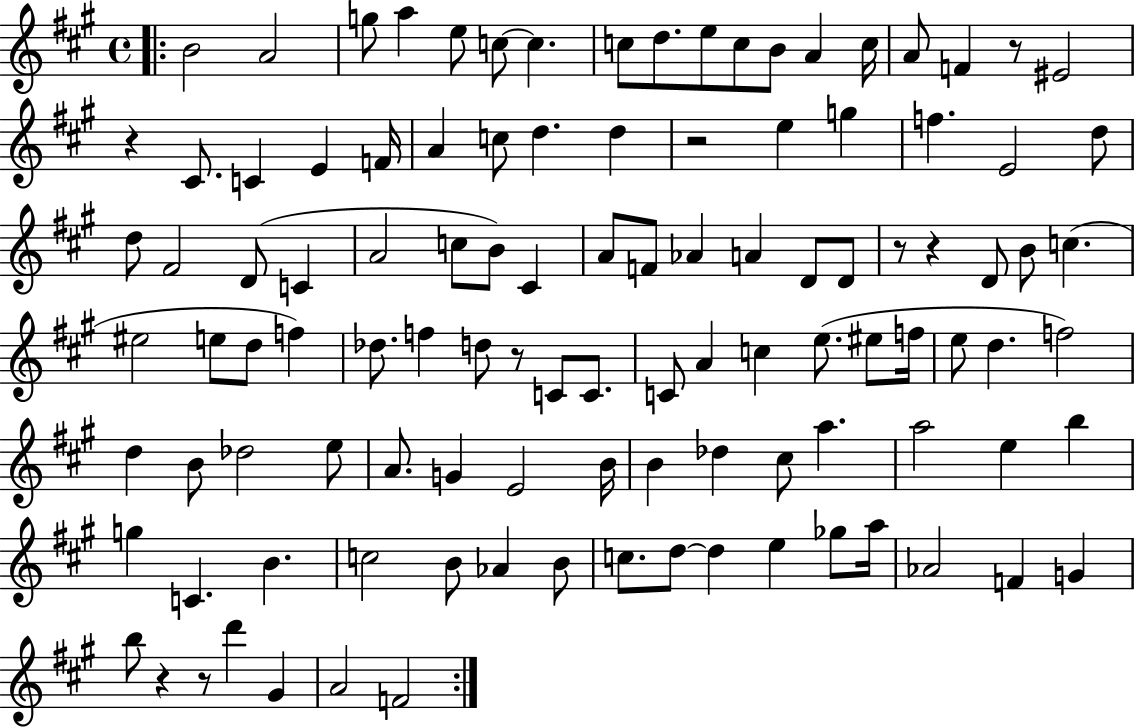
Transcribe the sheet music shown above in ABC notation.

X:1
T:
M:C
L:1/8
K:A
|: B4 A4 | =g a2 e =c- =c3 | =c d3/2 e =c B A2 =c/2 | A =F2 z ^E4 |
z2 C3/2 =C2 E2 =F/2 | A2 =c d3 d2 | z4 e2 =g2 | =f3 E4 d |
d F4 (D =C2 | A4 =c B) ^C2 | A =F _A2 =A2 D D | z z2 D B (=c3 |
^e4 =e d =f2) | _d3/2 =f2 =d z =C =C3/2 | =C A2 =c2 (e3/2 ^e =f/2 | e d3 =f4) |
d2 B _d4 e | A3/2 =G2 E4 B/2 | B2 _d2 c a3 | a4 e2 b2 |
=g2 =C3 B3 | =c4 B _A2 B | =c3/2 d- d2 e2 _g a/2 | _A4 =F2 =G2 |
b z2 z d'2 G2 | A4 =F4 :|